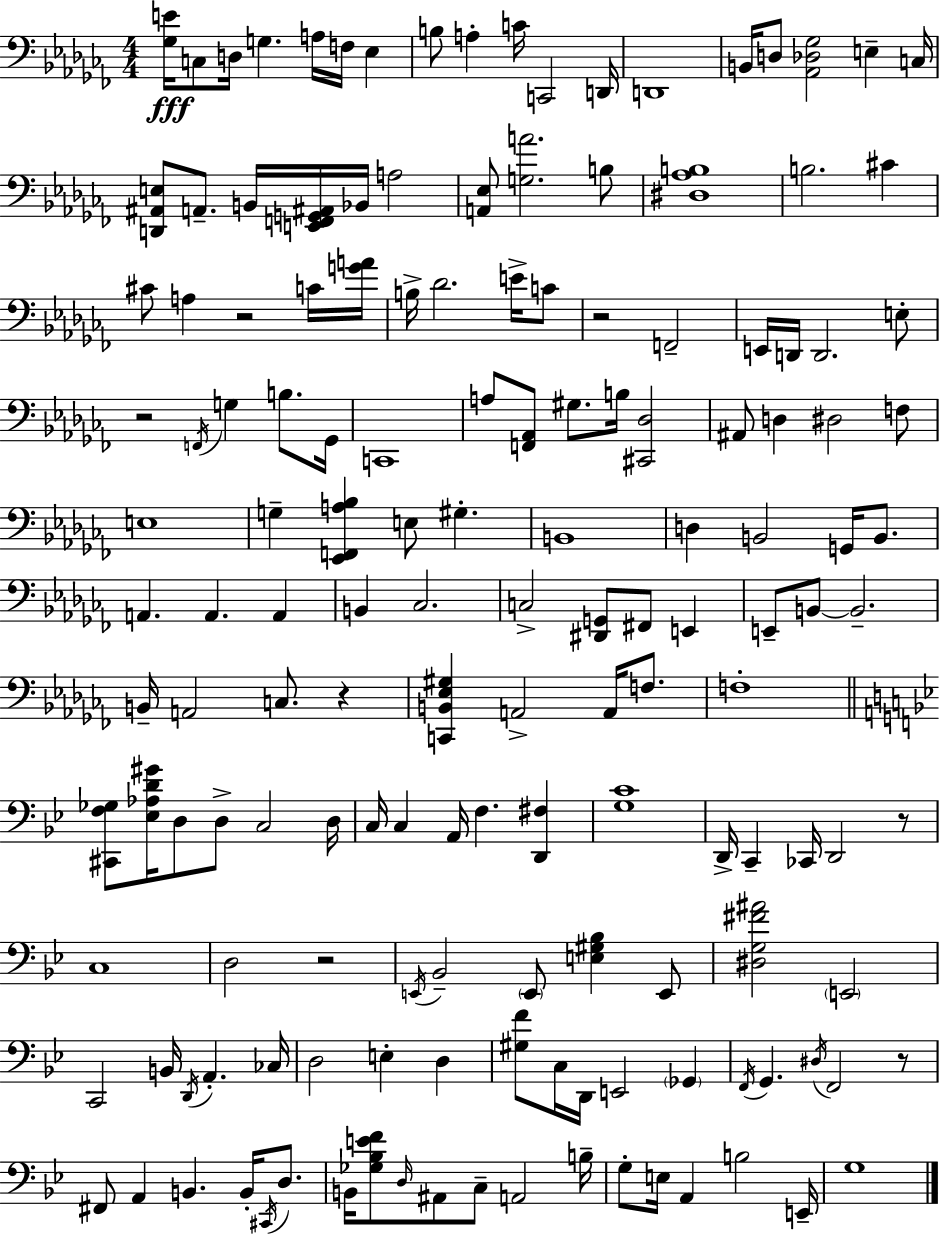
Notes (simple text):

[Gb3,E4]/s C3/e D3/s G3/q. A3/s F3/s Eb3/q B3/e A3/q C4/s C2/h D2/s D2/w B2/s D3/e [Ab2,Db3,Gb3]/h E3/q C3/s [D2,A#2,E3]/e A2/e. B2/s [E2,F2,G2,A#2]/s Bb2/s A3/h [A2,Eb3]/e [G3,A4]/h. B3/e [D#3,Ab3,B3]/w B3/h. C#4/q C#4/e A3/q R/h C4/s [G4,A4]/s B3/s Db4/h. E4/s C4/e R/h F2/h E2/s D2/s D2/h. E3/e R/h {F2/s} G3/q B3/e. Gb2/s C2/w A3/e [F2,Ab2]/e G#3/e. B3/s [C#2,Db3]/h A#2/e D3/q D#3/h F3/e E3/w G3/q [Eb2,F2,A3,Bb3]/q E3/e G#3/q. B2/w D3/q B2/h G2/s B2/e. A2/q. A2/q. A2/q B2/q Cb3/h. C3/h [D#2,G2]/e F#2/e E2/q E2/e B2/e B2/h. B2/s A2/h C3/e. R/q [C2,B2,Eb3,G#3]/q A2/h A2/s F3/e. F3/w [C#2,F3,Gb3]/e [Eb3,Ab3,D4,G#4]/s D3/e D3/e C3/h D3/s C3/s C3/q A2/s F3/q. [D2,F#3]/q [G3,C4]/w D2/s C2/q Cb2/s D2/h R/e C3/w D3/h R/h {E2/s} Bb2/h E2/e [E3,G#3,Bb3]/q E2/e [D#3,G3,F#4,A#4]/h E2/h C2/h B2/s {D2/s} A2/q. Cb3/s D3/h E3/q D3/q [G#3,F4]/e C3/s D2/s E2/h Gb2/q {F2/s} G2/q. {D#3/s} F2/h R/e F#2/e A2/q B2/q. B2/s {C#2/s} D3/e. B2/s [Gb3,Bb3,E4,F4]/e {D3/s} A#2/e C3/e A2/h B3/s G3/e E3/s A2/q B3/h E2/s G3/w